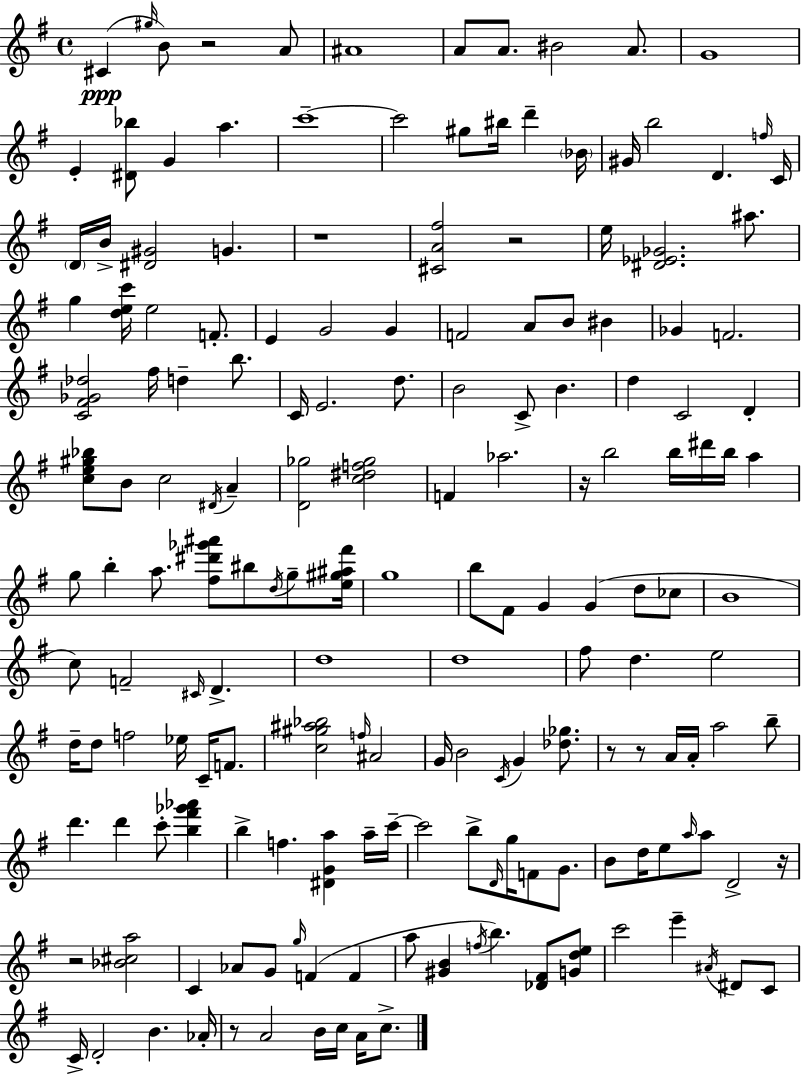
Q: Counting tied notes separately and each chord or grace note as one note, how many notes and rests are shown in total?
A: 173